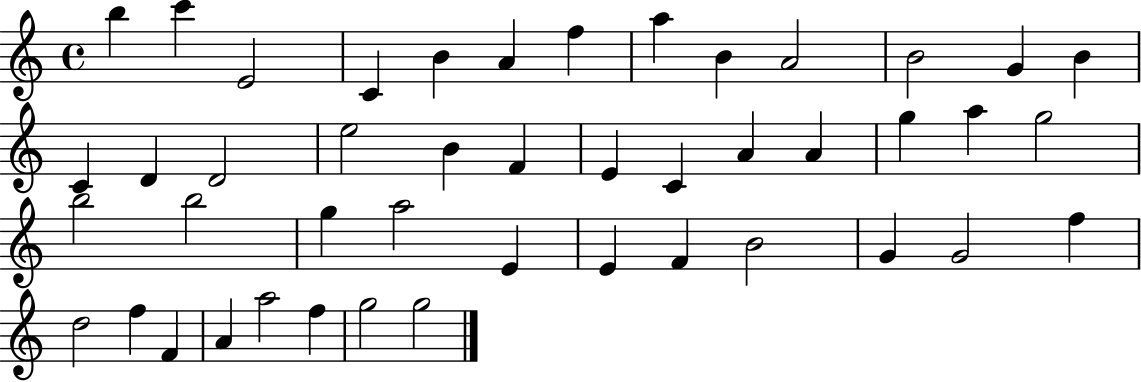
{
  \clef treble
  \time 4/4
  \defaultTimeSignature
  \key c \major
  b''4 c'''4 e'2 | c'4 b'4 a'4 f''4 | a''4 b'4 a'2 | b'2 g'4 b'4 | \break c'4 d'4 d'2 | e''2 b'4 f'4 | e'4 c'4 a'4 a'4 | g''4 a''4 g''2 | \break b''2 b''2 | g''4 a''2 e'4 | e'4 f'4 b'2 | g'4 g'2 f''4 | \break d''2 f''4 f'4 | a'4 a''2 f''4 | g''2 g''2 | \bar "|."
}